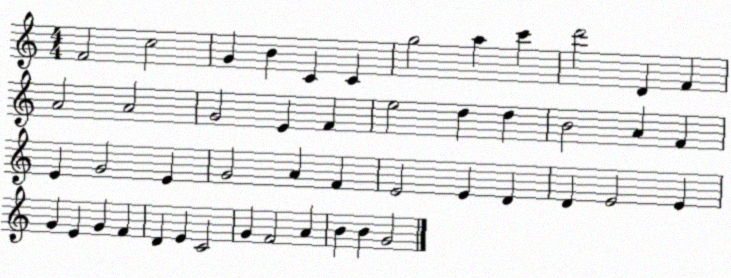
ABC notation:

X:1
T:
M:4/4
L:1/8
K:C
F4 c4 | G2 B2 C2 C2 | g4 a2 c'2 | d'4 D2 F2 |
A4 A4 | G4 E2 F2 | e4 d2 d2 | B4 A2 F2 |
E2 G4 E2 | G4 A2 F2 | E4 E2 D2 | D2 E4 E2 |
G2 E2 G2 F2 | D2 E2 C4 | G2 F4 A2 | B2 B2 G4 |]